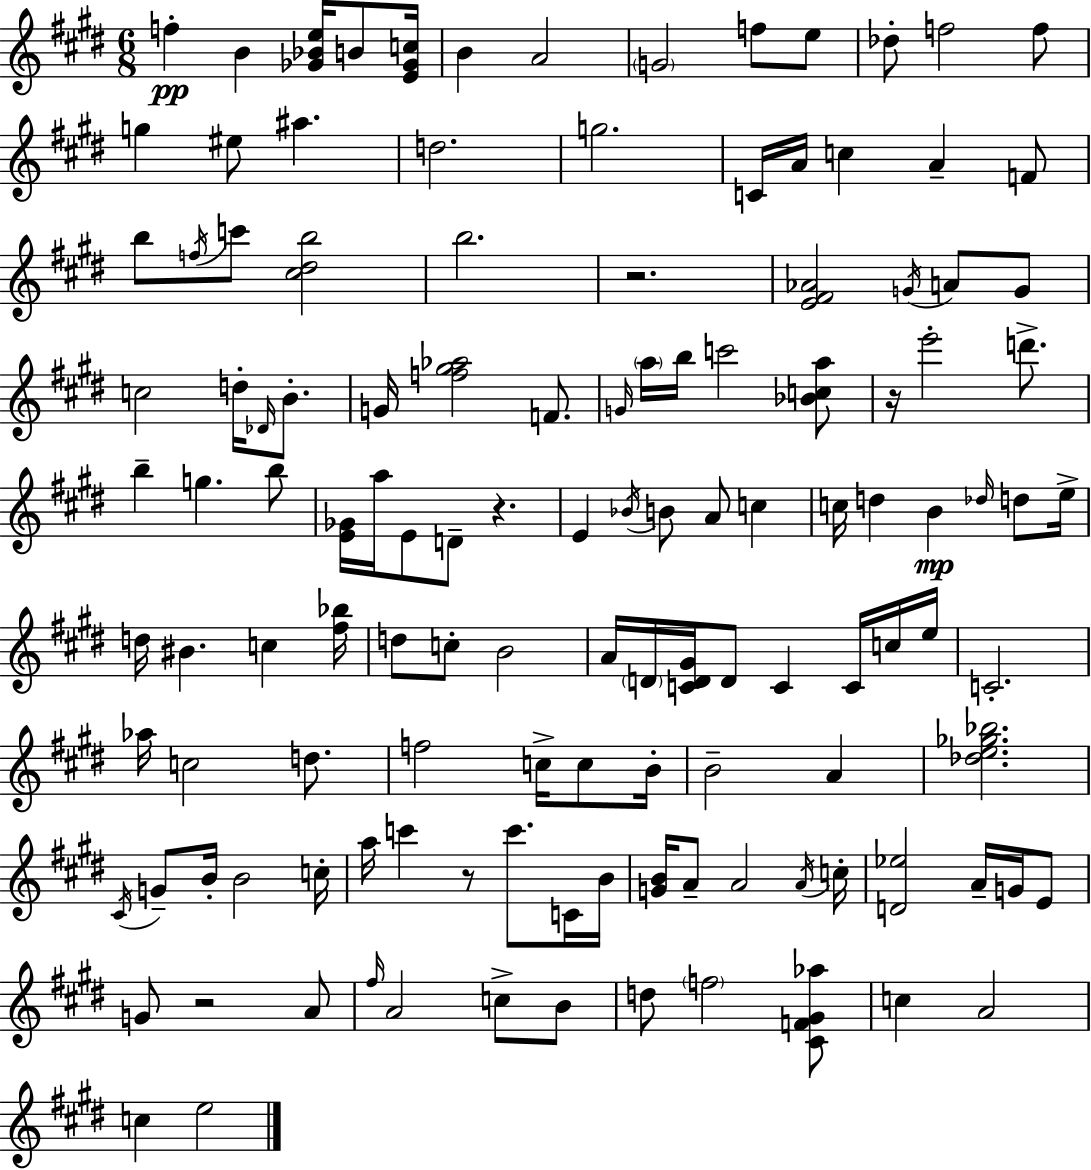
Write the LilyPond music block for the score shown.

{
  \clef treble
  \numericTimeSignature
  \time 6/8
  \key e \major
  f''4-.\pp b'4 <ges' bes' e''>16 b'8 <e' ges' c''>16 | b'4 a'2 | \parenthesize g'2 f''8 e''8 | des''8-. f''2 f''8 | \break g''4 eis''8 ais''4. | d''2. | g''2. | c'16 a'16 c''4 a'4-- f'8 | \break b''8 \acciaccatura { f''16 } c'''8 <cis'' dis'' b''>2 | b''2. | r2. | <e' fis' aes'>2 \acciaccatura { g'16 } a'8 g'8 | \break c''2 d''16-. \grace { des'16 } b'8.-. | g'16 <f'' gis'' aes''>2 f'8. | \grace { g'16 } \parenthesize a''16 b''16 c'''2 <bes' c'' a''>8 | r16 e'''2-. d'''8.-> | \break b''4-- g''4. b''8 | <e' ges'>16 a''16 e'8 d'8-- r4. | e'4 \acciaccatura { bes'16 } b'8 a'8 c''4 | c''16 d''4 b'4\mp \grace { des''16 } d''8 e''16-> | \break d''16 bis'4. c''4 <fis'' bes''>16 | d''8 c''8-. b'2 | a'16 \parenthesize d'16 <c' d' gis'>16 d'8 c'4 c'16 c''16 e''16 | c'2.-. | \break aes''16 c''2 d''8. | f''2 c''16-> c''8 b'16-. | b'2-- a'4 | <des'' e'' ges'' bes''>2. | \break \acciaccatura { cis'16 } g'8-- b'16-. b'2 c''16-. | a''16 c'''4 r8 c'''8. c'16 b'16 | <g' b'>16 a'8-- a'2 \acciaccatura { a'16 } c''16-. | <d' ees''>2 a'16-- g'16 e'8 | \break g'8 r2 a'8 | \grace { fis''16 } a'2 c''8-> b'8 | d''8 \parenthesize f''2 <cis' f' gis' aes''>8 | c''4 a'2 | \break c''4 e''2 | \bar "|."
}